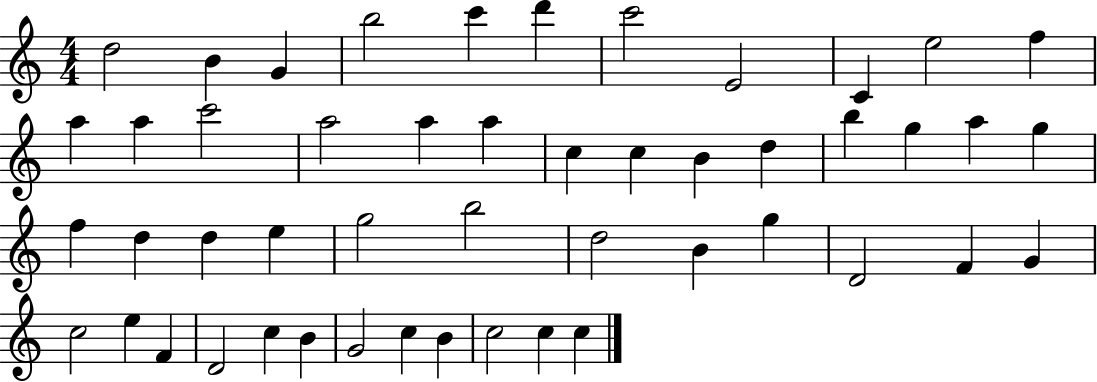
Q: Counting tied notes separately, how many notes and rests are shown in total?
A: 49